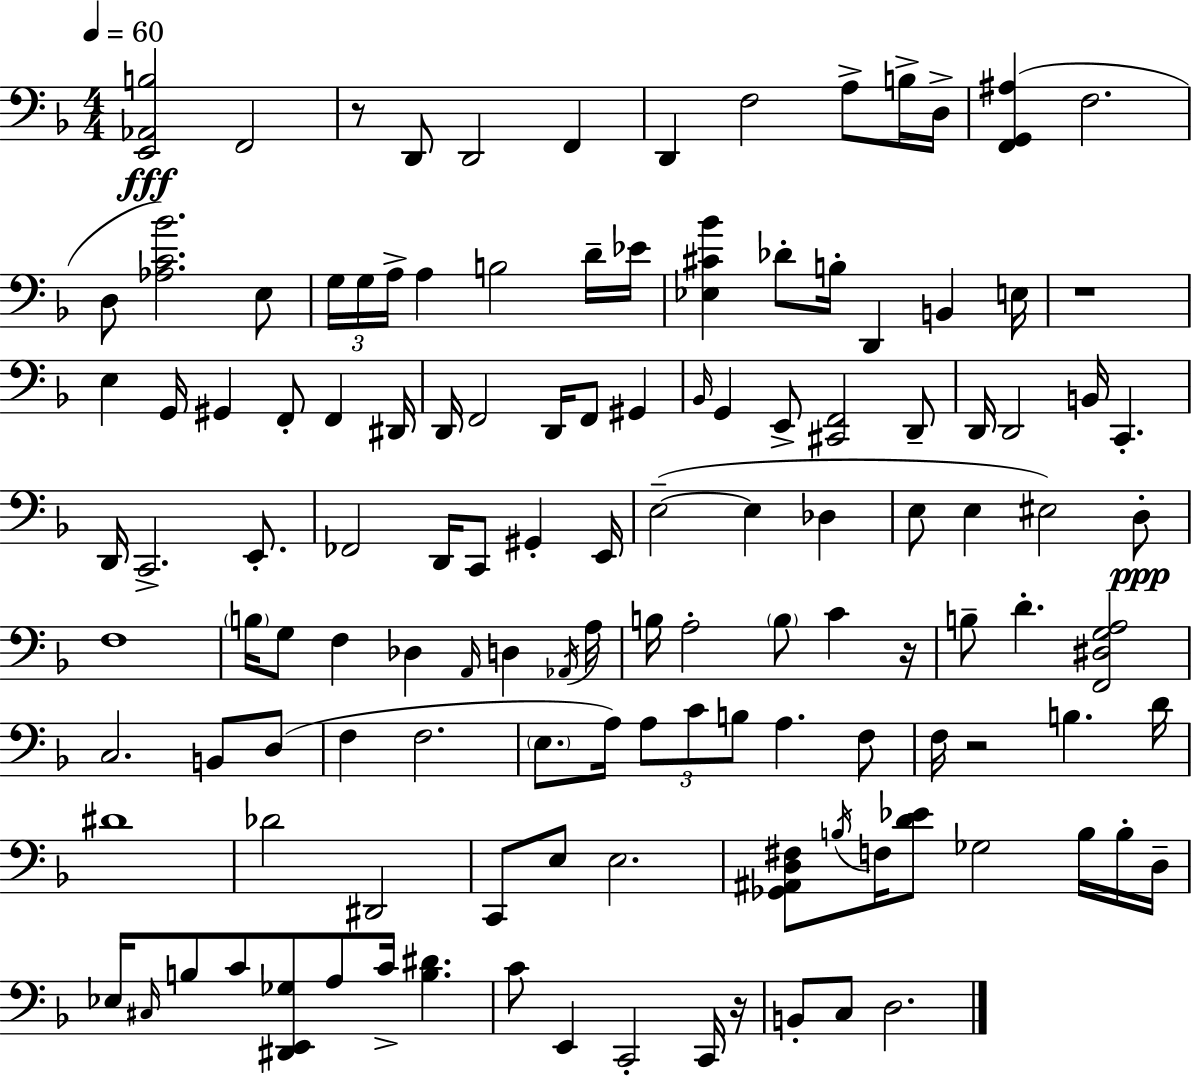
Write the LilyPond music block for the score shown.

{
  \clef bass
  \numericTimeSignature
  \time 4/4
  \key f \major
  \tempo 4 = 60
  <e, aes, b>2\fff f,2 | r8 d,8 d,2 f,4 | d,4 f2 a8-> b16-> d16-> | <f, g, ais>4( f2. | \break d8 <aes c' bes'>2.) e8 | \tuplet 3/2 { g16 g16 a16-> } a4 b2 d'16-- ees'16 | <ees cis' bes'>4 des'8-. b16-. d,4 b,4 e16 | r1 | \break e4 g,16 gis,4 f,8-. f,4 dis,16 | d,16 f,2 d,16 f,8 gis,4 | \grace { bes,16 } g,4 e,8-> <cis, f,>2 d,8-- | d,16 d,2 b,16 c,4.-. | \break d,16 c,2.-> e,8.-. | fes,2 d,16 c,8 gis,4-. e,16 | e2--~( e4 des4 | e8 e4 eis2) d8-.\ppp | \break f1 | \parenthesize b16 g8 f4 des4 \grace { a,16 } d4 \acciaccatura { aes,16 } a16 | b16 a2-. \parenthesize b8 c'4 r16 | b8-- d'4.-. <f, dis g a>2 | \break c2. b,8 d8( | f4 f2. | \parenthesize e8. a16) \tuplet 3/2 { a8 c'8 b8 } a4. f8 | f16 r2 b4. d'16 | \break dis'1 | des'2 dis,2 | c,8 e8 e2. | <ges, ais, d fis>8 \acciaccatura { b16 } f16 <d' ees'>8 ges2 b16 b16-. d16-- | \break ees16 \grace { cis16 } b8 c'8 <dis, e, ges>8 a8 c'16-> <b dis'>4. | c'8 e,4 c,2-. c,16 r16 | b,8-. c8 d2. | \bar "|."
}